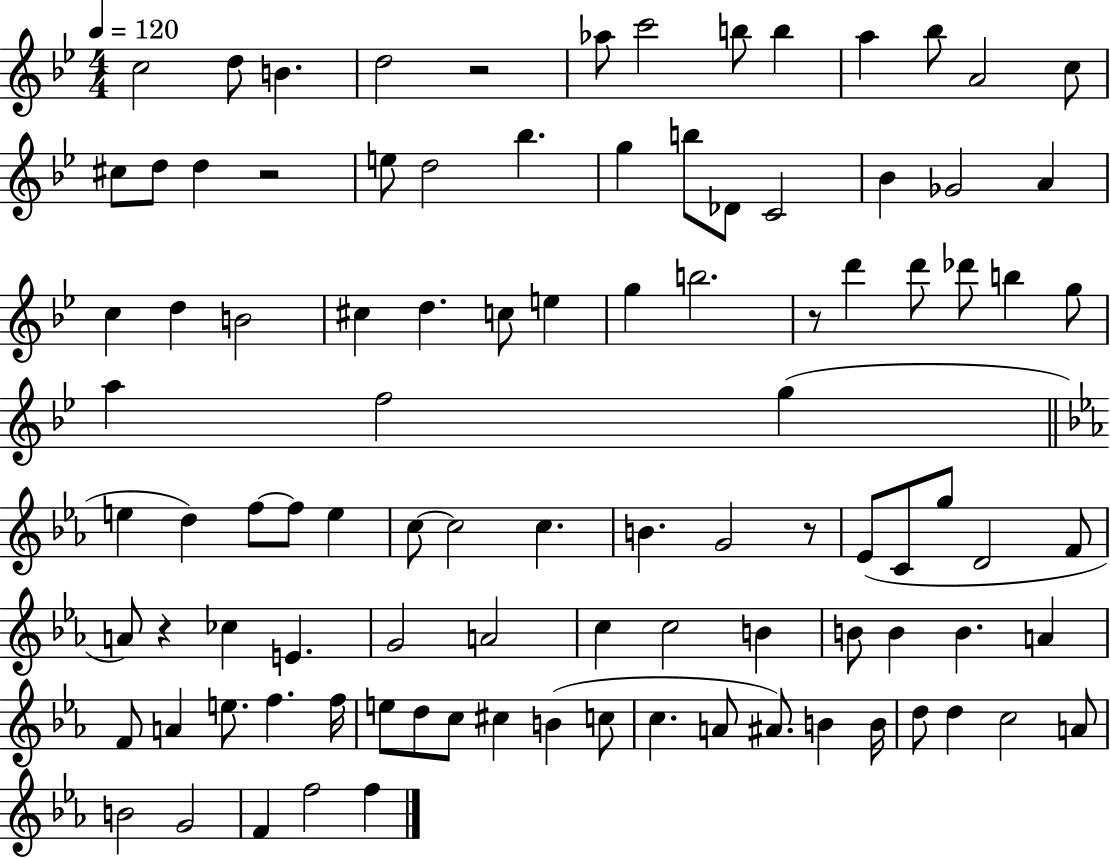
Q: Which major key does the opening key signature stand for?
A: Bb major